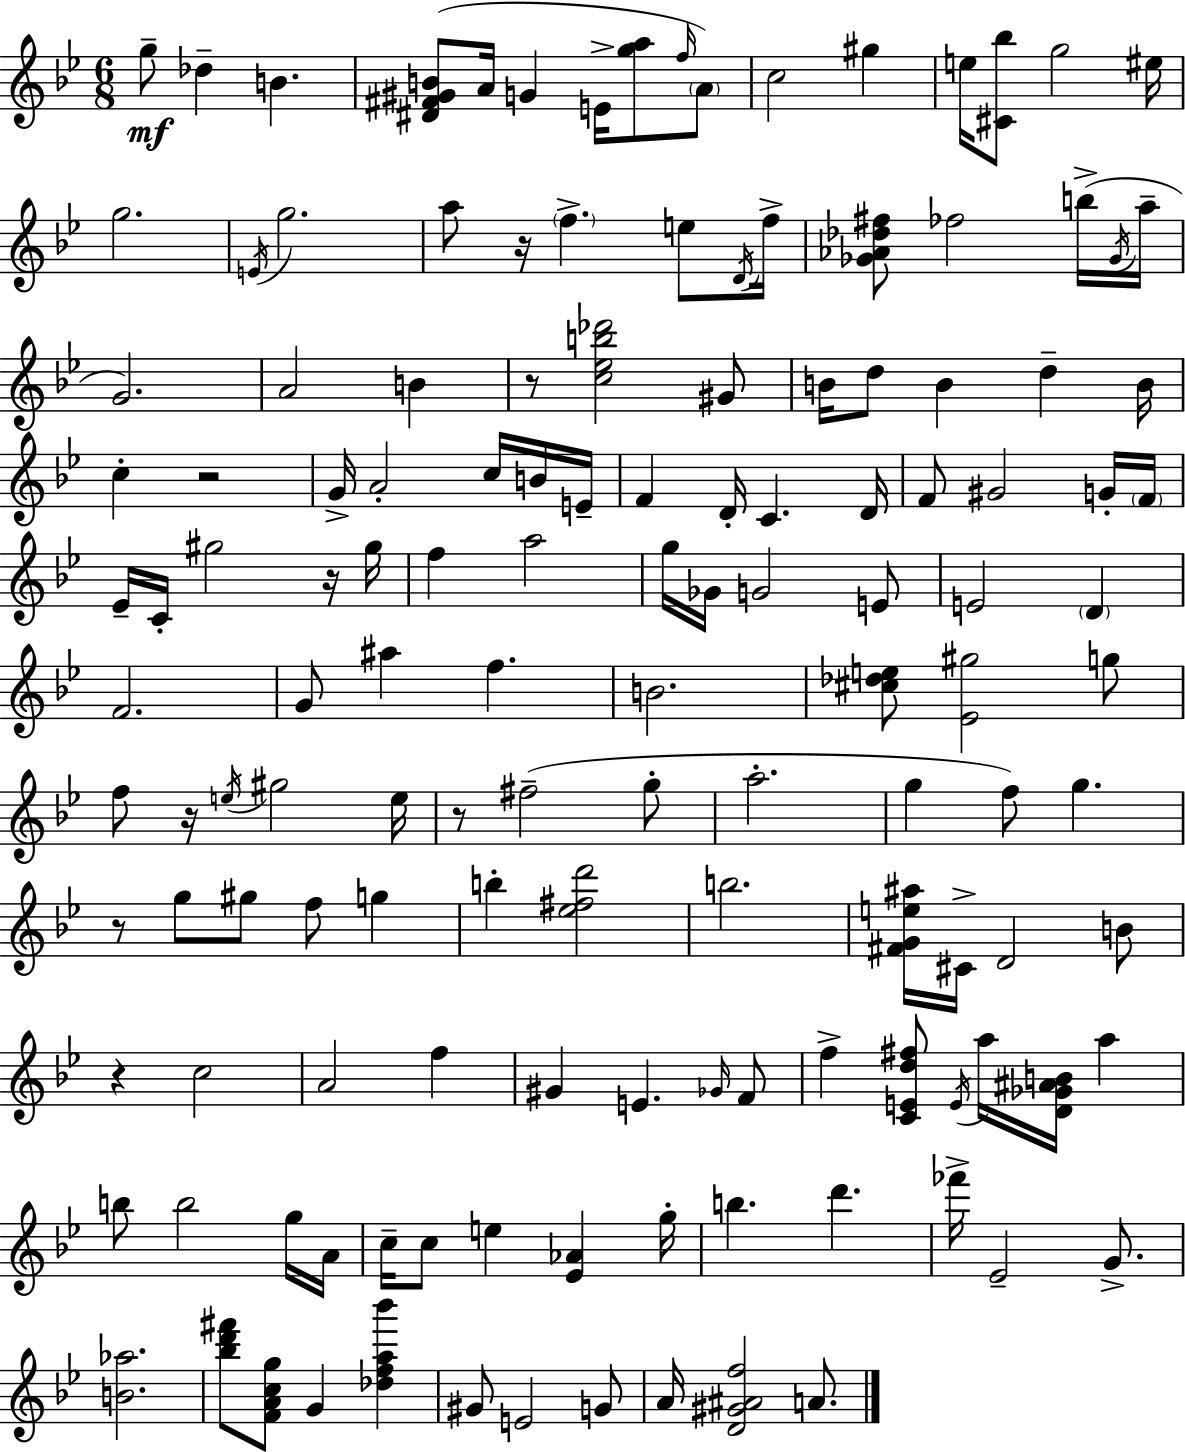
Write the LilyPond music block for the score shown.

{
  \clef treble
  \numericTimeSignature
  \time 6/8
  \key bes \major
  g''8--\mf des''4-- b'4. | <dis' fis' gis' b'>8( a'16 g'4 e'16-> <g'' a''>8 \grace { f''16 }) \parenthesize a'8 | c''2 gis''4 | e''16 <cis' bes''>8 g''2 eis''16 | \break g''2. | \acciaccatura { e'16 } g''2. | a''8 r16 \parenthesize f''4.-> e''8 \acciaccatura { d'16 } f''16-> | <ges' aes' des'' fis''>8 fes''2 b''16->( \acciaccatura { ges'16 } a''16-- | \break g'2.) | a'2 b'4 | r8 <c'' ees'' b'' des'''>2 gis'8 | b'16 d''8 b'4 d''4-- b'16 | \break c''4-. r2 | g'16-> a'2-. c''16 b'16 e'16-- | f'4 d'16-. c'4. d'16 | f'8 gis'2 g'16-. \parenthesize f'16 | \break ees'16-- c'16-. gis''2 r16 gis''16 | f''4 a''2 | g''16 ges'16 g'2 e'8 | e'2 \parenthesize d'4 | \break f'2. | g'8 ais''4 f''4. | b'2. | <cis'' des'' e''>8 <ees' gis''>2 g''8 | \break f''8 r16 \acciaccatura { e''16 } gis''2 e''16 | r8 fis''2--( g''8-. | a''2.-. | g''4 f''8) g''4. | \break r8 g''8 gis''8 f''8 g''4 | b''4-. <ees'' fis'' d'''>2 | b''2. | <fis' g' e'' ais''>16 cis'16-> d'2 b'8 | \break r4 c''2 | a'2 f''4 | gis'4 e'4. \grace { ges'16 } f'8 | f''4-> <c' e' d'' fis''>8 \acciaccatura { e'16 } a''16 <d' ges' ais' b'>16 a''4 | \break b''8 b''2 g''16 a'16 | c''16-- c''8 e''4 <ees' aes'>4 g''16-. | b''4. d'''4. | fes'''16-> ees'2-- g'8.-> | \break <b' aes''>2. | <bes'' d''' fis'''>8 <f' a' c'' g''>8 g'4 <des'' f'' a'' bes'''>4 | gis'8 e'2 g'8 | a'16 <d' gis' ais' f''>2 a'8. | \break \bar "|."
}